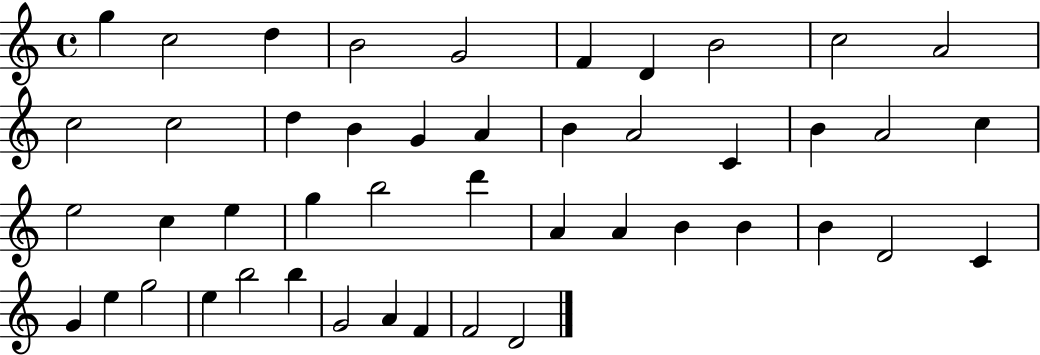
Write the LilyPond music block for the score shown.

{
  \clef treble
  \time 4/4
  \defaultTimeSignature
  \key c \major
  g''4 c''2 d''4 | b'2 g'2 | f'4 d'4 b'2 | c''2 a'2 | \break c''2 c''2 | d''4 b'4 g'4 a'4 | b'4 a'2 c'4 | b'4 a'2 c''4 | \break e''2 c''4 e''4 | g''4 b''2 d'''4 | a'4 a'4 b'4 b'4 | b'4 d'2 c'4 | \break g'4 e''4 g''2 | e''4 b''2 b''4 | g'2 a'4 f'4 | f'2 d'2 | \break \bar "|."
}